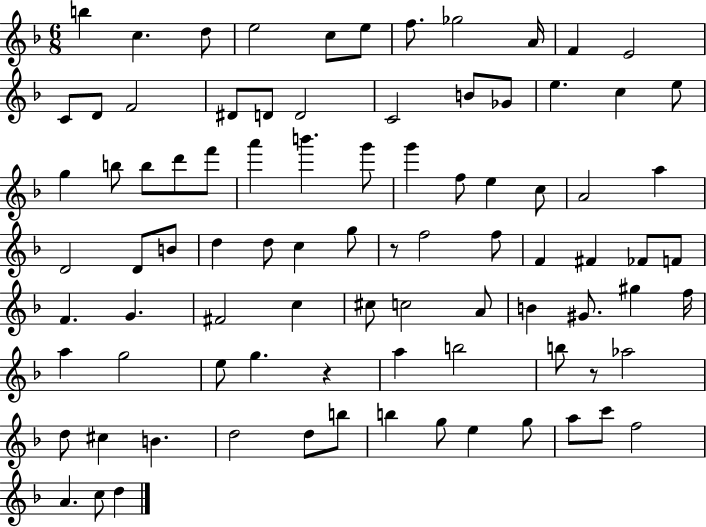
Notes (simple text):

B5/q C5/q. D5/e E5/h C5/e E5/e F5/e. Gb5/h A4/s F4/q E4/h C4/e D4/e F4/h D#4/e D4/e D4/h C4/h B4/e Gb4/e E5/q. C5/q E5/e G5/q B5/e B5/e D6/e F6/e A6/q B6/q. G6/e G6/q F5/e E5/q C5/e A4/h A5/q D4/h D4/e B4/e D5/q D5/e C5/q G5/e R/e F5/h F5/e F4/q F#4/q Fb4/e F4/e F4/q. G4/q. F#4/h C5/q C#5/e C5/h A4/e B4/q G#4/e. G#5/q F5/s A5/q G5/h E5/e G5/q. R/q A5/q B5/h B5/e R/e Ab5/h D5/e C#5/q B4/q. D5/h D5/e B5/e B5/q G5/e E5/q G5/e A5/e C6/e F5/h A4/q. C5/e D5/q